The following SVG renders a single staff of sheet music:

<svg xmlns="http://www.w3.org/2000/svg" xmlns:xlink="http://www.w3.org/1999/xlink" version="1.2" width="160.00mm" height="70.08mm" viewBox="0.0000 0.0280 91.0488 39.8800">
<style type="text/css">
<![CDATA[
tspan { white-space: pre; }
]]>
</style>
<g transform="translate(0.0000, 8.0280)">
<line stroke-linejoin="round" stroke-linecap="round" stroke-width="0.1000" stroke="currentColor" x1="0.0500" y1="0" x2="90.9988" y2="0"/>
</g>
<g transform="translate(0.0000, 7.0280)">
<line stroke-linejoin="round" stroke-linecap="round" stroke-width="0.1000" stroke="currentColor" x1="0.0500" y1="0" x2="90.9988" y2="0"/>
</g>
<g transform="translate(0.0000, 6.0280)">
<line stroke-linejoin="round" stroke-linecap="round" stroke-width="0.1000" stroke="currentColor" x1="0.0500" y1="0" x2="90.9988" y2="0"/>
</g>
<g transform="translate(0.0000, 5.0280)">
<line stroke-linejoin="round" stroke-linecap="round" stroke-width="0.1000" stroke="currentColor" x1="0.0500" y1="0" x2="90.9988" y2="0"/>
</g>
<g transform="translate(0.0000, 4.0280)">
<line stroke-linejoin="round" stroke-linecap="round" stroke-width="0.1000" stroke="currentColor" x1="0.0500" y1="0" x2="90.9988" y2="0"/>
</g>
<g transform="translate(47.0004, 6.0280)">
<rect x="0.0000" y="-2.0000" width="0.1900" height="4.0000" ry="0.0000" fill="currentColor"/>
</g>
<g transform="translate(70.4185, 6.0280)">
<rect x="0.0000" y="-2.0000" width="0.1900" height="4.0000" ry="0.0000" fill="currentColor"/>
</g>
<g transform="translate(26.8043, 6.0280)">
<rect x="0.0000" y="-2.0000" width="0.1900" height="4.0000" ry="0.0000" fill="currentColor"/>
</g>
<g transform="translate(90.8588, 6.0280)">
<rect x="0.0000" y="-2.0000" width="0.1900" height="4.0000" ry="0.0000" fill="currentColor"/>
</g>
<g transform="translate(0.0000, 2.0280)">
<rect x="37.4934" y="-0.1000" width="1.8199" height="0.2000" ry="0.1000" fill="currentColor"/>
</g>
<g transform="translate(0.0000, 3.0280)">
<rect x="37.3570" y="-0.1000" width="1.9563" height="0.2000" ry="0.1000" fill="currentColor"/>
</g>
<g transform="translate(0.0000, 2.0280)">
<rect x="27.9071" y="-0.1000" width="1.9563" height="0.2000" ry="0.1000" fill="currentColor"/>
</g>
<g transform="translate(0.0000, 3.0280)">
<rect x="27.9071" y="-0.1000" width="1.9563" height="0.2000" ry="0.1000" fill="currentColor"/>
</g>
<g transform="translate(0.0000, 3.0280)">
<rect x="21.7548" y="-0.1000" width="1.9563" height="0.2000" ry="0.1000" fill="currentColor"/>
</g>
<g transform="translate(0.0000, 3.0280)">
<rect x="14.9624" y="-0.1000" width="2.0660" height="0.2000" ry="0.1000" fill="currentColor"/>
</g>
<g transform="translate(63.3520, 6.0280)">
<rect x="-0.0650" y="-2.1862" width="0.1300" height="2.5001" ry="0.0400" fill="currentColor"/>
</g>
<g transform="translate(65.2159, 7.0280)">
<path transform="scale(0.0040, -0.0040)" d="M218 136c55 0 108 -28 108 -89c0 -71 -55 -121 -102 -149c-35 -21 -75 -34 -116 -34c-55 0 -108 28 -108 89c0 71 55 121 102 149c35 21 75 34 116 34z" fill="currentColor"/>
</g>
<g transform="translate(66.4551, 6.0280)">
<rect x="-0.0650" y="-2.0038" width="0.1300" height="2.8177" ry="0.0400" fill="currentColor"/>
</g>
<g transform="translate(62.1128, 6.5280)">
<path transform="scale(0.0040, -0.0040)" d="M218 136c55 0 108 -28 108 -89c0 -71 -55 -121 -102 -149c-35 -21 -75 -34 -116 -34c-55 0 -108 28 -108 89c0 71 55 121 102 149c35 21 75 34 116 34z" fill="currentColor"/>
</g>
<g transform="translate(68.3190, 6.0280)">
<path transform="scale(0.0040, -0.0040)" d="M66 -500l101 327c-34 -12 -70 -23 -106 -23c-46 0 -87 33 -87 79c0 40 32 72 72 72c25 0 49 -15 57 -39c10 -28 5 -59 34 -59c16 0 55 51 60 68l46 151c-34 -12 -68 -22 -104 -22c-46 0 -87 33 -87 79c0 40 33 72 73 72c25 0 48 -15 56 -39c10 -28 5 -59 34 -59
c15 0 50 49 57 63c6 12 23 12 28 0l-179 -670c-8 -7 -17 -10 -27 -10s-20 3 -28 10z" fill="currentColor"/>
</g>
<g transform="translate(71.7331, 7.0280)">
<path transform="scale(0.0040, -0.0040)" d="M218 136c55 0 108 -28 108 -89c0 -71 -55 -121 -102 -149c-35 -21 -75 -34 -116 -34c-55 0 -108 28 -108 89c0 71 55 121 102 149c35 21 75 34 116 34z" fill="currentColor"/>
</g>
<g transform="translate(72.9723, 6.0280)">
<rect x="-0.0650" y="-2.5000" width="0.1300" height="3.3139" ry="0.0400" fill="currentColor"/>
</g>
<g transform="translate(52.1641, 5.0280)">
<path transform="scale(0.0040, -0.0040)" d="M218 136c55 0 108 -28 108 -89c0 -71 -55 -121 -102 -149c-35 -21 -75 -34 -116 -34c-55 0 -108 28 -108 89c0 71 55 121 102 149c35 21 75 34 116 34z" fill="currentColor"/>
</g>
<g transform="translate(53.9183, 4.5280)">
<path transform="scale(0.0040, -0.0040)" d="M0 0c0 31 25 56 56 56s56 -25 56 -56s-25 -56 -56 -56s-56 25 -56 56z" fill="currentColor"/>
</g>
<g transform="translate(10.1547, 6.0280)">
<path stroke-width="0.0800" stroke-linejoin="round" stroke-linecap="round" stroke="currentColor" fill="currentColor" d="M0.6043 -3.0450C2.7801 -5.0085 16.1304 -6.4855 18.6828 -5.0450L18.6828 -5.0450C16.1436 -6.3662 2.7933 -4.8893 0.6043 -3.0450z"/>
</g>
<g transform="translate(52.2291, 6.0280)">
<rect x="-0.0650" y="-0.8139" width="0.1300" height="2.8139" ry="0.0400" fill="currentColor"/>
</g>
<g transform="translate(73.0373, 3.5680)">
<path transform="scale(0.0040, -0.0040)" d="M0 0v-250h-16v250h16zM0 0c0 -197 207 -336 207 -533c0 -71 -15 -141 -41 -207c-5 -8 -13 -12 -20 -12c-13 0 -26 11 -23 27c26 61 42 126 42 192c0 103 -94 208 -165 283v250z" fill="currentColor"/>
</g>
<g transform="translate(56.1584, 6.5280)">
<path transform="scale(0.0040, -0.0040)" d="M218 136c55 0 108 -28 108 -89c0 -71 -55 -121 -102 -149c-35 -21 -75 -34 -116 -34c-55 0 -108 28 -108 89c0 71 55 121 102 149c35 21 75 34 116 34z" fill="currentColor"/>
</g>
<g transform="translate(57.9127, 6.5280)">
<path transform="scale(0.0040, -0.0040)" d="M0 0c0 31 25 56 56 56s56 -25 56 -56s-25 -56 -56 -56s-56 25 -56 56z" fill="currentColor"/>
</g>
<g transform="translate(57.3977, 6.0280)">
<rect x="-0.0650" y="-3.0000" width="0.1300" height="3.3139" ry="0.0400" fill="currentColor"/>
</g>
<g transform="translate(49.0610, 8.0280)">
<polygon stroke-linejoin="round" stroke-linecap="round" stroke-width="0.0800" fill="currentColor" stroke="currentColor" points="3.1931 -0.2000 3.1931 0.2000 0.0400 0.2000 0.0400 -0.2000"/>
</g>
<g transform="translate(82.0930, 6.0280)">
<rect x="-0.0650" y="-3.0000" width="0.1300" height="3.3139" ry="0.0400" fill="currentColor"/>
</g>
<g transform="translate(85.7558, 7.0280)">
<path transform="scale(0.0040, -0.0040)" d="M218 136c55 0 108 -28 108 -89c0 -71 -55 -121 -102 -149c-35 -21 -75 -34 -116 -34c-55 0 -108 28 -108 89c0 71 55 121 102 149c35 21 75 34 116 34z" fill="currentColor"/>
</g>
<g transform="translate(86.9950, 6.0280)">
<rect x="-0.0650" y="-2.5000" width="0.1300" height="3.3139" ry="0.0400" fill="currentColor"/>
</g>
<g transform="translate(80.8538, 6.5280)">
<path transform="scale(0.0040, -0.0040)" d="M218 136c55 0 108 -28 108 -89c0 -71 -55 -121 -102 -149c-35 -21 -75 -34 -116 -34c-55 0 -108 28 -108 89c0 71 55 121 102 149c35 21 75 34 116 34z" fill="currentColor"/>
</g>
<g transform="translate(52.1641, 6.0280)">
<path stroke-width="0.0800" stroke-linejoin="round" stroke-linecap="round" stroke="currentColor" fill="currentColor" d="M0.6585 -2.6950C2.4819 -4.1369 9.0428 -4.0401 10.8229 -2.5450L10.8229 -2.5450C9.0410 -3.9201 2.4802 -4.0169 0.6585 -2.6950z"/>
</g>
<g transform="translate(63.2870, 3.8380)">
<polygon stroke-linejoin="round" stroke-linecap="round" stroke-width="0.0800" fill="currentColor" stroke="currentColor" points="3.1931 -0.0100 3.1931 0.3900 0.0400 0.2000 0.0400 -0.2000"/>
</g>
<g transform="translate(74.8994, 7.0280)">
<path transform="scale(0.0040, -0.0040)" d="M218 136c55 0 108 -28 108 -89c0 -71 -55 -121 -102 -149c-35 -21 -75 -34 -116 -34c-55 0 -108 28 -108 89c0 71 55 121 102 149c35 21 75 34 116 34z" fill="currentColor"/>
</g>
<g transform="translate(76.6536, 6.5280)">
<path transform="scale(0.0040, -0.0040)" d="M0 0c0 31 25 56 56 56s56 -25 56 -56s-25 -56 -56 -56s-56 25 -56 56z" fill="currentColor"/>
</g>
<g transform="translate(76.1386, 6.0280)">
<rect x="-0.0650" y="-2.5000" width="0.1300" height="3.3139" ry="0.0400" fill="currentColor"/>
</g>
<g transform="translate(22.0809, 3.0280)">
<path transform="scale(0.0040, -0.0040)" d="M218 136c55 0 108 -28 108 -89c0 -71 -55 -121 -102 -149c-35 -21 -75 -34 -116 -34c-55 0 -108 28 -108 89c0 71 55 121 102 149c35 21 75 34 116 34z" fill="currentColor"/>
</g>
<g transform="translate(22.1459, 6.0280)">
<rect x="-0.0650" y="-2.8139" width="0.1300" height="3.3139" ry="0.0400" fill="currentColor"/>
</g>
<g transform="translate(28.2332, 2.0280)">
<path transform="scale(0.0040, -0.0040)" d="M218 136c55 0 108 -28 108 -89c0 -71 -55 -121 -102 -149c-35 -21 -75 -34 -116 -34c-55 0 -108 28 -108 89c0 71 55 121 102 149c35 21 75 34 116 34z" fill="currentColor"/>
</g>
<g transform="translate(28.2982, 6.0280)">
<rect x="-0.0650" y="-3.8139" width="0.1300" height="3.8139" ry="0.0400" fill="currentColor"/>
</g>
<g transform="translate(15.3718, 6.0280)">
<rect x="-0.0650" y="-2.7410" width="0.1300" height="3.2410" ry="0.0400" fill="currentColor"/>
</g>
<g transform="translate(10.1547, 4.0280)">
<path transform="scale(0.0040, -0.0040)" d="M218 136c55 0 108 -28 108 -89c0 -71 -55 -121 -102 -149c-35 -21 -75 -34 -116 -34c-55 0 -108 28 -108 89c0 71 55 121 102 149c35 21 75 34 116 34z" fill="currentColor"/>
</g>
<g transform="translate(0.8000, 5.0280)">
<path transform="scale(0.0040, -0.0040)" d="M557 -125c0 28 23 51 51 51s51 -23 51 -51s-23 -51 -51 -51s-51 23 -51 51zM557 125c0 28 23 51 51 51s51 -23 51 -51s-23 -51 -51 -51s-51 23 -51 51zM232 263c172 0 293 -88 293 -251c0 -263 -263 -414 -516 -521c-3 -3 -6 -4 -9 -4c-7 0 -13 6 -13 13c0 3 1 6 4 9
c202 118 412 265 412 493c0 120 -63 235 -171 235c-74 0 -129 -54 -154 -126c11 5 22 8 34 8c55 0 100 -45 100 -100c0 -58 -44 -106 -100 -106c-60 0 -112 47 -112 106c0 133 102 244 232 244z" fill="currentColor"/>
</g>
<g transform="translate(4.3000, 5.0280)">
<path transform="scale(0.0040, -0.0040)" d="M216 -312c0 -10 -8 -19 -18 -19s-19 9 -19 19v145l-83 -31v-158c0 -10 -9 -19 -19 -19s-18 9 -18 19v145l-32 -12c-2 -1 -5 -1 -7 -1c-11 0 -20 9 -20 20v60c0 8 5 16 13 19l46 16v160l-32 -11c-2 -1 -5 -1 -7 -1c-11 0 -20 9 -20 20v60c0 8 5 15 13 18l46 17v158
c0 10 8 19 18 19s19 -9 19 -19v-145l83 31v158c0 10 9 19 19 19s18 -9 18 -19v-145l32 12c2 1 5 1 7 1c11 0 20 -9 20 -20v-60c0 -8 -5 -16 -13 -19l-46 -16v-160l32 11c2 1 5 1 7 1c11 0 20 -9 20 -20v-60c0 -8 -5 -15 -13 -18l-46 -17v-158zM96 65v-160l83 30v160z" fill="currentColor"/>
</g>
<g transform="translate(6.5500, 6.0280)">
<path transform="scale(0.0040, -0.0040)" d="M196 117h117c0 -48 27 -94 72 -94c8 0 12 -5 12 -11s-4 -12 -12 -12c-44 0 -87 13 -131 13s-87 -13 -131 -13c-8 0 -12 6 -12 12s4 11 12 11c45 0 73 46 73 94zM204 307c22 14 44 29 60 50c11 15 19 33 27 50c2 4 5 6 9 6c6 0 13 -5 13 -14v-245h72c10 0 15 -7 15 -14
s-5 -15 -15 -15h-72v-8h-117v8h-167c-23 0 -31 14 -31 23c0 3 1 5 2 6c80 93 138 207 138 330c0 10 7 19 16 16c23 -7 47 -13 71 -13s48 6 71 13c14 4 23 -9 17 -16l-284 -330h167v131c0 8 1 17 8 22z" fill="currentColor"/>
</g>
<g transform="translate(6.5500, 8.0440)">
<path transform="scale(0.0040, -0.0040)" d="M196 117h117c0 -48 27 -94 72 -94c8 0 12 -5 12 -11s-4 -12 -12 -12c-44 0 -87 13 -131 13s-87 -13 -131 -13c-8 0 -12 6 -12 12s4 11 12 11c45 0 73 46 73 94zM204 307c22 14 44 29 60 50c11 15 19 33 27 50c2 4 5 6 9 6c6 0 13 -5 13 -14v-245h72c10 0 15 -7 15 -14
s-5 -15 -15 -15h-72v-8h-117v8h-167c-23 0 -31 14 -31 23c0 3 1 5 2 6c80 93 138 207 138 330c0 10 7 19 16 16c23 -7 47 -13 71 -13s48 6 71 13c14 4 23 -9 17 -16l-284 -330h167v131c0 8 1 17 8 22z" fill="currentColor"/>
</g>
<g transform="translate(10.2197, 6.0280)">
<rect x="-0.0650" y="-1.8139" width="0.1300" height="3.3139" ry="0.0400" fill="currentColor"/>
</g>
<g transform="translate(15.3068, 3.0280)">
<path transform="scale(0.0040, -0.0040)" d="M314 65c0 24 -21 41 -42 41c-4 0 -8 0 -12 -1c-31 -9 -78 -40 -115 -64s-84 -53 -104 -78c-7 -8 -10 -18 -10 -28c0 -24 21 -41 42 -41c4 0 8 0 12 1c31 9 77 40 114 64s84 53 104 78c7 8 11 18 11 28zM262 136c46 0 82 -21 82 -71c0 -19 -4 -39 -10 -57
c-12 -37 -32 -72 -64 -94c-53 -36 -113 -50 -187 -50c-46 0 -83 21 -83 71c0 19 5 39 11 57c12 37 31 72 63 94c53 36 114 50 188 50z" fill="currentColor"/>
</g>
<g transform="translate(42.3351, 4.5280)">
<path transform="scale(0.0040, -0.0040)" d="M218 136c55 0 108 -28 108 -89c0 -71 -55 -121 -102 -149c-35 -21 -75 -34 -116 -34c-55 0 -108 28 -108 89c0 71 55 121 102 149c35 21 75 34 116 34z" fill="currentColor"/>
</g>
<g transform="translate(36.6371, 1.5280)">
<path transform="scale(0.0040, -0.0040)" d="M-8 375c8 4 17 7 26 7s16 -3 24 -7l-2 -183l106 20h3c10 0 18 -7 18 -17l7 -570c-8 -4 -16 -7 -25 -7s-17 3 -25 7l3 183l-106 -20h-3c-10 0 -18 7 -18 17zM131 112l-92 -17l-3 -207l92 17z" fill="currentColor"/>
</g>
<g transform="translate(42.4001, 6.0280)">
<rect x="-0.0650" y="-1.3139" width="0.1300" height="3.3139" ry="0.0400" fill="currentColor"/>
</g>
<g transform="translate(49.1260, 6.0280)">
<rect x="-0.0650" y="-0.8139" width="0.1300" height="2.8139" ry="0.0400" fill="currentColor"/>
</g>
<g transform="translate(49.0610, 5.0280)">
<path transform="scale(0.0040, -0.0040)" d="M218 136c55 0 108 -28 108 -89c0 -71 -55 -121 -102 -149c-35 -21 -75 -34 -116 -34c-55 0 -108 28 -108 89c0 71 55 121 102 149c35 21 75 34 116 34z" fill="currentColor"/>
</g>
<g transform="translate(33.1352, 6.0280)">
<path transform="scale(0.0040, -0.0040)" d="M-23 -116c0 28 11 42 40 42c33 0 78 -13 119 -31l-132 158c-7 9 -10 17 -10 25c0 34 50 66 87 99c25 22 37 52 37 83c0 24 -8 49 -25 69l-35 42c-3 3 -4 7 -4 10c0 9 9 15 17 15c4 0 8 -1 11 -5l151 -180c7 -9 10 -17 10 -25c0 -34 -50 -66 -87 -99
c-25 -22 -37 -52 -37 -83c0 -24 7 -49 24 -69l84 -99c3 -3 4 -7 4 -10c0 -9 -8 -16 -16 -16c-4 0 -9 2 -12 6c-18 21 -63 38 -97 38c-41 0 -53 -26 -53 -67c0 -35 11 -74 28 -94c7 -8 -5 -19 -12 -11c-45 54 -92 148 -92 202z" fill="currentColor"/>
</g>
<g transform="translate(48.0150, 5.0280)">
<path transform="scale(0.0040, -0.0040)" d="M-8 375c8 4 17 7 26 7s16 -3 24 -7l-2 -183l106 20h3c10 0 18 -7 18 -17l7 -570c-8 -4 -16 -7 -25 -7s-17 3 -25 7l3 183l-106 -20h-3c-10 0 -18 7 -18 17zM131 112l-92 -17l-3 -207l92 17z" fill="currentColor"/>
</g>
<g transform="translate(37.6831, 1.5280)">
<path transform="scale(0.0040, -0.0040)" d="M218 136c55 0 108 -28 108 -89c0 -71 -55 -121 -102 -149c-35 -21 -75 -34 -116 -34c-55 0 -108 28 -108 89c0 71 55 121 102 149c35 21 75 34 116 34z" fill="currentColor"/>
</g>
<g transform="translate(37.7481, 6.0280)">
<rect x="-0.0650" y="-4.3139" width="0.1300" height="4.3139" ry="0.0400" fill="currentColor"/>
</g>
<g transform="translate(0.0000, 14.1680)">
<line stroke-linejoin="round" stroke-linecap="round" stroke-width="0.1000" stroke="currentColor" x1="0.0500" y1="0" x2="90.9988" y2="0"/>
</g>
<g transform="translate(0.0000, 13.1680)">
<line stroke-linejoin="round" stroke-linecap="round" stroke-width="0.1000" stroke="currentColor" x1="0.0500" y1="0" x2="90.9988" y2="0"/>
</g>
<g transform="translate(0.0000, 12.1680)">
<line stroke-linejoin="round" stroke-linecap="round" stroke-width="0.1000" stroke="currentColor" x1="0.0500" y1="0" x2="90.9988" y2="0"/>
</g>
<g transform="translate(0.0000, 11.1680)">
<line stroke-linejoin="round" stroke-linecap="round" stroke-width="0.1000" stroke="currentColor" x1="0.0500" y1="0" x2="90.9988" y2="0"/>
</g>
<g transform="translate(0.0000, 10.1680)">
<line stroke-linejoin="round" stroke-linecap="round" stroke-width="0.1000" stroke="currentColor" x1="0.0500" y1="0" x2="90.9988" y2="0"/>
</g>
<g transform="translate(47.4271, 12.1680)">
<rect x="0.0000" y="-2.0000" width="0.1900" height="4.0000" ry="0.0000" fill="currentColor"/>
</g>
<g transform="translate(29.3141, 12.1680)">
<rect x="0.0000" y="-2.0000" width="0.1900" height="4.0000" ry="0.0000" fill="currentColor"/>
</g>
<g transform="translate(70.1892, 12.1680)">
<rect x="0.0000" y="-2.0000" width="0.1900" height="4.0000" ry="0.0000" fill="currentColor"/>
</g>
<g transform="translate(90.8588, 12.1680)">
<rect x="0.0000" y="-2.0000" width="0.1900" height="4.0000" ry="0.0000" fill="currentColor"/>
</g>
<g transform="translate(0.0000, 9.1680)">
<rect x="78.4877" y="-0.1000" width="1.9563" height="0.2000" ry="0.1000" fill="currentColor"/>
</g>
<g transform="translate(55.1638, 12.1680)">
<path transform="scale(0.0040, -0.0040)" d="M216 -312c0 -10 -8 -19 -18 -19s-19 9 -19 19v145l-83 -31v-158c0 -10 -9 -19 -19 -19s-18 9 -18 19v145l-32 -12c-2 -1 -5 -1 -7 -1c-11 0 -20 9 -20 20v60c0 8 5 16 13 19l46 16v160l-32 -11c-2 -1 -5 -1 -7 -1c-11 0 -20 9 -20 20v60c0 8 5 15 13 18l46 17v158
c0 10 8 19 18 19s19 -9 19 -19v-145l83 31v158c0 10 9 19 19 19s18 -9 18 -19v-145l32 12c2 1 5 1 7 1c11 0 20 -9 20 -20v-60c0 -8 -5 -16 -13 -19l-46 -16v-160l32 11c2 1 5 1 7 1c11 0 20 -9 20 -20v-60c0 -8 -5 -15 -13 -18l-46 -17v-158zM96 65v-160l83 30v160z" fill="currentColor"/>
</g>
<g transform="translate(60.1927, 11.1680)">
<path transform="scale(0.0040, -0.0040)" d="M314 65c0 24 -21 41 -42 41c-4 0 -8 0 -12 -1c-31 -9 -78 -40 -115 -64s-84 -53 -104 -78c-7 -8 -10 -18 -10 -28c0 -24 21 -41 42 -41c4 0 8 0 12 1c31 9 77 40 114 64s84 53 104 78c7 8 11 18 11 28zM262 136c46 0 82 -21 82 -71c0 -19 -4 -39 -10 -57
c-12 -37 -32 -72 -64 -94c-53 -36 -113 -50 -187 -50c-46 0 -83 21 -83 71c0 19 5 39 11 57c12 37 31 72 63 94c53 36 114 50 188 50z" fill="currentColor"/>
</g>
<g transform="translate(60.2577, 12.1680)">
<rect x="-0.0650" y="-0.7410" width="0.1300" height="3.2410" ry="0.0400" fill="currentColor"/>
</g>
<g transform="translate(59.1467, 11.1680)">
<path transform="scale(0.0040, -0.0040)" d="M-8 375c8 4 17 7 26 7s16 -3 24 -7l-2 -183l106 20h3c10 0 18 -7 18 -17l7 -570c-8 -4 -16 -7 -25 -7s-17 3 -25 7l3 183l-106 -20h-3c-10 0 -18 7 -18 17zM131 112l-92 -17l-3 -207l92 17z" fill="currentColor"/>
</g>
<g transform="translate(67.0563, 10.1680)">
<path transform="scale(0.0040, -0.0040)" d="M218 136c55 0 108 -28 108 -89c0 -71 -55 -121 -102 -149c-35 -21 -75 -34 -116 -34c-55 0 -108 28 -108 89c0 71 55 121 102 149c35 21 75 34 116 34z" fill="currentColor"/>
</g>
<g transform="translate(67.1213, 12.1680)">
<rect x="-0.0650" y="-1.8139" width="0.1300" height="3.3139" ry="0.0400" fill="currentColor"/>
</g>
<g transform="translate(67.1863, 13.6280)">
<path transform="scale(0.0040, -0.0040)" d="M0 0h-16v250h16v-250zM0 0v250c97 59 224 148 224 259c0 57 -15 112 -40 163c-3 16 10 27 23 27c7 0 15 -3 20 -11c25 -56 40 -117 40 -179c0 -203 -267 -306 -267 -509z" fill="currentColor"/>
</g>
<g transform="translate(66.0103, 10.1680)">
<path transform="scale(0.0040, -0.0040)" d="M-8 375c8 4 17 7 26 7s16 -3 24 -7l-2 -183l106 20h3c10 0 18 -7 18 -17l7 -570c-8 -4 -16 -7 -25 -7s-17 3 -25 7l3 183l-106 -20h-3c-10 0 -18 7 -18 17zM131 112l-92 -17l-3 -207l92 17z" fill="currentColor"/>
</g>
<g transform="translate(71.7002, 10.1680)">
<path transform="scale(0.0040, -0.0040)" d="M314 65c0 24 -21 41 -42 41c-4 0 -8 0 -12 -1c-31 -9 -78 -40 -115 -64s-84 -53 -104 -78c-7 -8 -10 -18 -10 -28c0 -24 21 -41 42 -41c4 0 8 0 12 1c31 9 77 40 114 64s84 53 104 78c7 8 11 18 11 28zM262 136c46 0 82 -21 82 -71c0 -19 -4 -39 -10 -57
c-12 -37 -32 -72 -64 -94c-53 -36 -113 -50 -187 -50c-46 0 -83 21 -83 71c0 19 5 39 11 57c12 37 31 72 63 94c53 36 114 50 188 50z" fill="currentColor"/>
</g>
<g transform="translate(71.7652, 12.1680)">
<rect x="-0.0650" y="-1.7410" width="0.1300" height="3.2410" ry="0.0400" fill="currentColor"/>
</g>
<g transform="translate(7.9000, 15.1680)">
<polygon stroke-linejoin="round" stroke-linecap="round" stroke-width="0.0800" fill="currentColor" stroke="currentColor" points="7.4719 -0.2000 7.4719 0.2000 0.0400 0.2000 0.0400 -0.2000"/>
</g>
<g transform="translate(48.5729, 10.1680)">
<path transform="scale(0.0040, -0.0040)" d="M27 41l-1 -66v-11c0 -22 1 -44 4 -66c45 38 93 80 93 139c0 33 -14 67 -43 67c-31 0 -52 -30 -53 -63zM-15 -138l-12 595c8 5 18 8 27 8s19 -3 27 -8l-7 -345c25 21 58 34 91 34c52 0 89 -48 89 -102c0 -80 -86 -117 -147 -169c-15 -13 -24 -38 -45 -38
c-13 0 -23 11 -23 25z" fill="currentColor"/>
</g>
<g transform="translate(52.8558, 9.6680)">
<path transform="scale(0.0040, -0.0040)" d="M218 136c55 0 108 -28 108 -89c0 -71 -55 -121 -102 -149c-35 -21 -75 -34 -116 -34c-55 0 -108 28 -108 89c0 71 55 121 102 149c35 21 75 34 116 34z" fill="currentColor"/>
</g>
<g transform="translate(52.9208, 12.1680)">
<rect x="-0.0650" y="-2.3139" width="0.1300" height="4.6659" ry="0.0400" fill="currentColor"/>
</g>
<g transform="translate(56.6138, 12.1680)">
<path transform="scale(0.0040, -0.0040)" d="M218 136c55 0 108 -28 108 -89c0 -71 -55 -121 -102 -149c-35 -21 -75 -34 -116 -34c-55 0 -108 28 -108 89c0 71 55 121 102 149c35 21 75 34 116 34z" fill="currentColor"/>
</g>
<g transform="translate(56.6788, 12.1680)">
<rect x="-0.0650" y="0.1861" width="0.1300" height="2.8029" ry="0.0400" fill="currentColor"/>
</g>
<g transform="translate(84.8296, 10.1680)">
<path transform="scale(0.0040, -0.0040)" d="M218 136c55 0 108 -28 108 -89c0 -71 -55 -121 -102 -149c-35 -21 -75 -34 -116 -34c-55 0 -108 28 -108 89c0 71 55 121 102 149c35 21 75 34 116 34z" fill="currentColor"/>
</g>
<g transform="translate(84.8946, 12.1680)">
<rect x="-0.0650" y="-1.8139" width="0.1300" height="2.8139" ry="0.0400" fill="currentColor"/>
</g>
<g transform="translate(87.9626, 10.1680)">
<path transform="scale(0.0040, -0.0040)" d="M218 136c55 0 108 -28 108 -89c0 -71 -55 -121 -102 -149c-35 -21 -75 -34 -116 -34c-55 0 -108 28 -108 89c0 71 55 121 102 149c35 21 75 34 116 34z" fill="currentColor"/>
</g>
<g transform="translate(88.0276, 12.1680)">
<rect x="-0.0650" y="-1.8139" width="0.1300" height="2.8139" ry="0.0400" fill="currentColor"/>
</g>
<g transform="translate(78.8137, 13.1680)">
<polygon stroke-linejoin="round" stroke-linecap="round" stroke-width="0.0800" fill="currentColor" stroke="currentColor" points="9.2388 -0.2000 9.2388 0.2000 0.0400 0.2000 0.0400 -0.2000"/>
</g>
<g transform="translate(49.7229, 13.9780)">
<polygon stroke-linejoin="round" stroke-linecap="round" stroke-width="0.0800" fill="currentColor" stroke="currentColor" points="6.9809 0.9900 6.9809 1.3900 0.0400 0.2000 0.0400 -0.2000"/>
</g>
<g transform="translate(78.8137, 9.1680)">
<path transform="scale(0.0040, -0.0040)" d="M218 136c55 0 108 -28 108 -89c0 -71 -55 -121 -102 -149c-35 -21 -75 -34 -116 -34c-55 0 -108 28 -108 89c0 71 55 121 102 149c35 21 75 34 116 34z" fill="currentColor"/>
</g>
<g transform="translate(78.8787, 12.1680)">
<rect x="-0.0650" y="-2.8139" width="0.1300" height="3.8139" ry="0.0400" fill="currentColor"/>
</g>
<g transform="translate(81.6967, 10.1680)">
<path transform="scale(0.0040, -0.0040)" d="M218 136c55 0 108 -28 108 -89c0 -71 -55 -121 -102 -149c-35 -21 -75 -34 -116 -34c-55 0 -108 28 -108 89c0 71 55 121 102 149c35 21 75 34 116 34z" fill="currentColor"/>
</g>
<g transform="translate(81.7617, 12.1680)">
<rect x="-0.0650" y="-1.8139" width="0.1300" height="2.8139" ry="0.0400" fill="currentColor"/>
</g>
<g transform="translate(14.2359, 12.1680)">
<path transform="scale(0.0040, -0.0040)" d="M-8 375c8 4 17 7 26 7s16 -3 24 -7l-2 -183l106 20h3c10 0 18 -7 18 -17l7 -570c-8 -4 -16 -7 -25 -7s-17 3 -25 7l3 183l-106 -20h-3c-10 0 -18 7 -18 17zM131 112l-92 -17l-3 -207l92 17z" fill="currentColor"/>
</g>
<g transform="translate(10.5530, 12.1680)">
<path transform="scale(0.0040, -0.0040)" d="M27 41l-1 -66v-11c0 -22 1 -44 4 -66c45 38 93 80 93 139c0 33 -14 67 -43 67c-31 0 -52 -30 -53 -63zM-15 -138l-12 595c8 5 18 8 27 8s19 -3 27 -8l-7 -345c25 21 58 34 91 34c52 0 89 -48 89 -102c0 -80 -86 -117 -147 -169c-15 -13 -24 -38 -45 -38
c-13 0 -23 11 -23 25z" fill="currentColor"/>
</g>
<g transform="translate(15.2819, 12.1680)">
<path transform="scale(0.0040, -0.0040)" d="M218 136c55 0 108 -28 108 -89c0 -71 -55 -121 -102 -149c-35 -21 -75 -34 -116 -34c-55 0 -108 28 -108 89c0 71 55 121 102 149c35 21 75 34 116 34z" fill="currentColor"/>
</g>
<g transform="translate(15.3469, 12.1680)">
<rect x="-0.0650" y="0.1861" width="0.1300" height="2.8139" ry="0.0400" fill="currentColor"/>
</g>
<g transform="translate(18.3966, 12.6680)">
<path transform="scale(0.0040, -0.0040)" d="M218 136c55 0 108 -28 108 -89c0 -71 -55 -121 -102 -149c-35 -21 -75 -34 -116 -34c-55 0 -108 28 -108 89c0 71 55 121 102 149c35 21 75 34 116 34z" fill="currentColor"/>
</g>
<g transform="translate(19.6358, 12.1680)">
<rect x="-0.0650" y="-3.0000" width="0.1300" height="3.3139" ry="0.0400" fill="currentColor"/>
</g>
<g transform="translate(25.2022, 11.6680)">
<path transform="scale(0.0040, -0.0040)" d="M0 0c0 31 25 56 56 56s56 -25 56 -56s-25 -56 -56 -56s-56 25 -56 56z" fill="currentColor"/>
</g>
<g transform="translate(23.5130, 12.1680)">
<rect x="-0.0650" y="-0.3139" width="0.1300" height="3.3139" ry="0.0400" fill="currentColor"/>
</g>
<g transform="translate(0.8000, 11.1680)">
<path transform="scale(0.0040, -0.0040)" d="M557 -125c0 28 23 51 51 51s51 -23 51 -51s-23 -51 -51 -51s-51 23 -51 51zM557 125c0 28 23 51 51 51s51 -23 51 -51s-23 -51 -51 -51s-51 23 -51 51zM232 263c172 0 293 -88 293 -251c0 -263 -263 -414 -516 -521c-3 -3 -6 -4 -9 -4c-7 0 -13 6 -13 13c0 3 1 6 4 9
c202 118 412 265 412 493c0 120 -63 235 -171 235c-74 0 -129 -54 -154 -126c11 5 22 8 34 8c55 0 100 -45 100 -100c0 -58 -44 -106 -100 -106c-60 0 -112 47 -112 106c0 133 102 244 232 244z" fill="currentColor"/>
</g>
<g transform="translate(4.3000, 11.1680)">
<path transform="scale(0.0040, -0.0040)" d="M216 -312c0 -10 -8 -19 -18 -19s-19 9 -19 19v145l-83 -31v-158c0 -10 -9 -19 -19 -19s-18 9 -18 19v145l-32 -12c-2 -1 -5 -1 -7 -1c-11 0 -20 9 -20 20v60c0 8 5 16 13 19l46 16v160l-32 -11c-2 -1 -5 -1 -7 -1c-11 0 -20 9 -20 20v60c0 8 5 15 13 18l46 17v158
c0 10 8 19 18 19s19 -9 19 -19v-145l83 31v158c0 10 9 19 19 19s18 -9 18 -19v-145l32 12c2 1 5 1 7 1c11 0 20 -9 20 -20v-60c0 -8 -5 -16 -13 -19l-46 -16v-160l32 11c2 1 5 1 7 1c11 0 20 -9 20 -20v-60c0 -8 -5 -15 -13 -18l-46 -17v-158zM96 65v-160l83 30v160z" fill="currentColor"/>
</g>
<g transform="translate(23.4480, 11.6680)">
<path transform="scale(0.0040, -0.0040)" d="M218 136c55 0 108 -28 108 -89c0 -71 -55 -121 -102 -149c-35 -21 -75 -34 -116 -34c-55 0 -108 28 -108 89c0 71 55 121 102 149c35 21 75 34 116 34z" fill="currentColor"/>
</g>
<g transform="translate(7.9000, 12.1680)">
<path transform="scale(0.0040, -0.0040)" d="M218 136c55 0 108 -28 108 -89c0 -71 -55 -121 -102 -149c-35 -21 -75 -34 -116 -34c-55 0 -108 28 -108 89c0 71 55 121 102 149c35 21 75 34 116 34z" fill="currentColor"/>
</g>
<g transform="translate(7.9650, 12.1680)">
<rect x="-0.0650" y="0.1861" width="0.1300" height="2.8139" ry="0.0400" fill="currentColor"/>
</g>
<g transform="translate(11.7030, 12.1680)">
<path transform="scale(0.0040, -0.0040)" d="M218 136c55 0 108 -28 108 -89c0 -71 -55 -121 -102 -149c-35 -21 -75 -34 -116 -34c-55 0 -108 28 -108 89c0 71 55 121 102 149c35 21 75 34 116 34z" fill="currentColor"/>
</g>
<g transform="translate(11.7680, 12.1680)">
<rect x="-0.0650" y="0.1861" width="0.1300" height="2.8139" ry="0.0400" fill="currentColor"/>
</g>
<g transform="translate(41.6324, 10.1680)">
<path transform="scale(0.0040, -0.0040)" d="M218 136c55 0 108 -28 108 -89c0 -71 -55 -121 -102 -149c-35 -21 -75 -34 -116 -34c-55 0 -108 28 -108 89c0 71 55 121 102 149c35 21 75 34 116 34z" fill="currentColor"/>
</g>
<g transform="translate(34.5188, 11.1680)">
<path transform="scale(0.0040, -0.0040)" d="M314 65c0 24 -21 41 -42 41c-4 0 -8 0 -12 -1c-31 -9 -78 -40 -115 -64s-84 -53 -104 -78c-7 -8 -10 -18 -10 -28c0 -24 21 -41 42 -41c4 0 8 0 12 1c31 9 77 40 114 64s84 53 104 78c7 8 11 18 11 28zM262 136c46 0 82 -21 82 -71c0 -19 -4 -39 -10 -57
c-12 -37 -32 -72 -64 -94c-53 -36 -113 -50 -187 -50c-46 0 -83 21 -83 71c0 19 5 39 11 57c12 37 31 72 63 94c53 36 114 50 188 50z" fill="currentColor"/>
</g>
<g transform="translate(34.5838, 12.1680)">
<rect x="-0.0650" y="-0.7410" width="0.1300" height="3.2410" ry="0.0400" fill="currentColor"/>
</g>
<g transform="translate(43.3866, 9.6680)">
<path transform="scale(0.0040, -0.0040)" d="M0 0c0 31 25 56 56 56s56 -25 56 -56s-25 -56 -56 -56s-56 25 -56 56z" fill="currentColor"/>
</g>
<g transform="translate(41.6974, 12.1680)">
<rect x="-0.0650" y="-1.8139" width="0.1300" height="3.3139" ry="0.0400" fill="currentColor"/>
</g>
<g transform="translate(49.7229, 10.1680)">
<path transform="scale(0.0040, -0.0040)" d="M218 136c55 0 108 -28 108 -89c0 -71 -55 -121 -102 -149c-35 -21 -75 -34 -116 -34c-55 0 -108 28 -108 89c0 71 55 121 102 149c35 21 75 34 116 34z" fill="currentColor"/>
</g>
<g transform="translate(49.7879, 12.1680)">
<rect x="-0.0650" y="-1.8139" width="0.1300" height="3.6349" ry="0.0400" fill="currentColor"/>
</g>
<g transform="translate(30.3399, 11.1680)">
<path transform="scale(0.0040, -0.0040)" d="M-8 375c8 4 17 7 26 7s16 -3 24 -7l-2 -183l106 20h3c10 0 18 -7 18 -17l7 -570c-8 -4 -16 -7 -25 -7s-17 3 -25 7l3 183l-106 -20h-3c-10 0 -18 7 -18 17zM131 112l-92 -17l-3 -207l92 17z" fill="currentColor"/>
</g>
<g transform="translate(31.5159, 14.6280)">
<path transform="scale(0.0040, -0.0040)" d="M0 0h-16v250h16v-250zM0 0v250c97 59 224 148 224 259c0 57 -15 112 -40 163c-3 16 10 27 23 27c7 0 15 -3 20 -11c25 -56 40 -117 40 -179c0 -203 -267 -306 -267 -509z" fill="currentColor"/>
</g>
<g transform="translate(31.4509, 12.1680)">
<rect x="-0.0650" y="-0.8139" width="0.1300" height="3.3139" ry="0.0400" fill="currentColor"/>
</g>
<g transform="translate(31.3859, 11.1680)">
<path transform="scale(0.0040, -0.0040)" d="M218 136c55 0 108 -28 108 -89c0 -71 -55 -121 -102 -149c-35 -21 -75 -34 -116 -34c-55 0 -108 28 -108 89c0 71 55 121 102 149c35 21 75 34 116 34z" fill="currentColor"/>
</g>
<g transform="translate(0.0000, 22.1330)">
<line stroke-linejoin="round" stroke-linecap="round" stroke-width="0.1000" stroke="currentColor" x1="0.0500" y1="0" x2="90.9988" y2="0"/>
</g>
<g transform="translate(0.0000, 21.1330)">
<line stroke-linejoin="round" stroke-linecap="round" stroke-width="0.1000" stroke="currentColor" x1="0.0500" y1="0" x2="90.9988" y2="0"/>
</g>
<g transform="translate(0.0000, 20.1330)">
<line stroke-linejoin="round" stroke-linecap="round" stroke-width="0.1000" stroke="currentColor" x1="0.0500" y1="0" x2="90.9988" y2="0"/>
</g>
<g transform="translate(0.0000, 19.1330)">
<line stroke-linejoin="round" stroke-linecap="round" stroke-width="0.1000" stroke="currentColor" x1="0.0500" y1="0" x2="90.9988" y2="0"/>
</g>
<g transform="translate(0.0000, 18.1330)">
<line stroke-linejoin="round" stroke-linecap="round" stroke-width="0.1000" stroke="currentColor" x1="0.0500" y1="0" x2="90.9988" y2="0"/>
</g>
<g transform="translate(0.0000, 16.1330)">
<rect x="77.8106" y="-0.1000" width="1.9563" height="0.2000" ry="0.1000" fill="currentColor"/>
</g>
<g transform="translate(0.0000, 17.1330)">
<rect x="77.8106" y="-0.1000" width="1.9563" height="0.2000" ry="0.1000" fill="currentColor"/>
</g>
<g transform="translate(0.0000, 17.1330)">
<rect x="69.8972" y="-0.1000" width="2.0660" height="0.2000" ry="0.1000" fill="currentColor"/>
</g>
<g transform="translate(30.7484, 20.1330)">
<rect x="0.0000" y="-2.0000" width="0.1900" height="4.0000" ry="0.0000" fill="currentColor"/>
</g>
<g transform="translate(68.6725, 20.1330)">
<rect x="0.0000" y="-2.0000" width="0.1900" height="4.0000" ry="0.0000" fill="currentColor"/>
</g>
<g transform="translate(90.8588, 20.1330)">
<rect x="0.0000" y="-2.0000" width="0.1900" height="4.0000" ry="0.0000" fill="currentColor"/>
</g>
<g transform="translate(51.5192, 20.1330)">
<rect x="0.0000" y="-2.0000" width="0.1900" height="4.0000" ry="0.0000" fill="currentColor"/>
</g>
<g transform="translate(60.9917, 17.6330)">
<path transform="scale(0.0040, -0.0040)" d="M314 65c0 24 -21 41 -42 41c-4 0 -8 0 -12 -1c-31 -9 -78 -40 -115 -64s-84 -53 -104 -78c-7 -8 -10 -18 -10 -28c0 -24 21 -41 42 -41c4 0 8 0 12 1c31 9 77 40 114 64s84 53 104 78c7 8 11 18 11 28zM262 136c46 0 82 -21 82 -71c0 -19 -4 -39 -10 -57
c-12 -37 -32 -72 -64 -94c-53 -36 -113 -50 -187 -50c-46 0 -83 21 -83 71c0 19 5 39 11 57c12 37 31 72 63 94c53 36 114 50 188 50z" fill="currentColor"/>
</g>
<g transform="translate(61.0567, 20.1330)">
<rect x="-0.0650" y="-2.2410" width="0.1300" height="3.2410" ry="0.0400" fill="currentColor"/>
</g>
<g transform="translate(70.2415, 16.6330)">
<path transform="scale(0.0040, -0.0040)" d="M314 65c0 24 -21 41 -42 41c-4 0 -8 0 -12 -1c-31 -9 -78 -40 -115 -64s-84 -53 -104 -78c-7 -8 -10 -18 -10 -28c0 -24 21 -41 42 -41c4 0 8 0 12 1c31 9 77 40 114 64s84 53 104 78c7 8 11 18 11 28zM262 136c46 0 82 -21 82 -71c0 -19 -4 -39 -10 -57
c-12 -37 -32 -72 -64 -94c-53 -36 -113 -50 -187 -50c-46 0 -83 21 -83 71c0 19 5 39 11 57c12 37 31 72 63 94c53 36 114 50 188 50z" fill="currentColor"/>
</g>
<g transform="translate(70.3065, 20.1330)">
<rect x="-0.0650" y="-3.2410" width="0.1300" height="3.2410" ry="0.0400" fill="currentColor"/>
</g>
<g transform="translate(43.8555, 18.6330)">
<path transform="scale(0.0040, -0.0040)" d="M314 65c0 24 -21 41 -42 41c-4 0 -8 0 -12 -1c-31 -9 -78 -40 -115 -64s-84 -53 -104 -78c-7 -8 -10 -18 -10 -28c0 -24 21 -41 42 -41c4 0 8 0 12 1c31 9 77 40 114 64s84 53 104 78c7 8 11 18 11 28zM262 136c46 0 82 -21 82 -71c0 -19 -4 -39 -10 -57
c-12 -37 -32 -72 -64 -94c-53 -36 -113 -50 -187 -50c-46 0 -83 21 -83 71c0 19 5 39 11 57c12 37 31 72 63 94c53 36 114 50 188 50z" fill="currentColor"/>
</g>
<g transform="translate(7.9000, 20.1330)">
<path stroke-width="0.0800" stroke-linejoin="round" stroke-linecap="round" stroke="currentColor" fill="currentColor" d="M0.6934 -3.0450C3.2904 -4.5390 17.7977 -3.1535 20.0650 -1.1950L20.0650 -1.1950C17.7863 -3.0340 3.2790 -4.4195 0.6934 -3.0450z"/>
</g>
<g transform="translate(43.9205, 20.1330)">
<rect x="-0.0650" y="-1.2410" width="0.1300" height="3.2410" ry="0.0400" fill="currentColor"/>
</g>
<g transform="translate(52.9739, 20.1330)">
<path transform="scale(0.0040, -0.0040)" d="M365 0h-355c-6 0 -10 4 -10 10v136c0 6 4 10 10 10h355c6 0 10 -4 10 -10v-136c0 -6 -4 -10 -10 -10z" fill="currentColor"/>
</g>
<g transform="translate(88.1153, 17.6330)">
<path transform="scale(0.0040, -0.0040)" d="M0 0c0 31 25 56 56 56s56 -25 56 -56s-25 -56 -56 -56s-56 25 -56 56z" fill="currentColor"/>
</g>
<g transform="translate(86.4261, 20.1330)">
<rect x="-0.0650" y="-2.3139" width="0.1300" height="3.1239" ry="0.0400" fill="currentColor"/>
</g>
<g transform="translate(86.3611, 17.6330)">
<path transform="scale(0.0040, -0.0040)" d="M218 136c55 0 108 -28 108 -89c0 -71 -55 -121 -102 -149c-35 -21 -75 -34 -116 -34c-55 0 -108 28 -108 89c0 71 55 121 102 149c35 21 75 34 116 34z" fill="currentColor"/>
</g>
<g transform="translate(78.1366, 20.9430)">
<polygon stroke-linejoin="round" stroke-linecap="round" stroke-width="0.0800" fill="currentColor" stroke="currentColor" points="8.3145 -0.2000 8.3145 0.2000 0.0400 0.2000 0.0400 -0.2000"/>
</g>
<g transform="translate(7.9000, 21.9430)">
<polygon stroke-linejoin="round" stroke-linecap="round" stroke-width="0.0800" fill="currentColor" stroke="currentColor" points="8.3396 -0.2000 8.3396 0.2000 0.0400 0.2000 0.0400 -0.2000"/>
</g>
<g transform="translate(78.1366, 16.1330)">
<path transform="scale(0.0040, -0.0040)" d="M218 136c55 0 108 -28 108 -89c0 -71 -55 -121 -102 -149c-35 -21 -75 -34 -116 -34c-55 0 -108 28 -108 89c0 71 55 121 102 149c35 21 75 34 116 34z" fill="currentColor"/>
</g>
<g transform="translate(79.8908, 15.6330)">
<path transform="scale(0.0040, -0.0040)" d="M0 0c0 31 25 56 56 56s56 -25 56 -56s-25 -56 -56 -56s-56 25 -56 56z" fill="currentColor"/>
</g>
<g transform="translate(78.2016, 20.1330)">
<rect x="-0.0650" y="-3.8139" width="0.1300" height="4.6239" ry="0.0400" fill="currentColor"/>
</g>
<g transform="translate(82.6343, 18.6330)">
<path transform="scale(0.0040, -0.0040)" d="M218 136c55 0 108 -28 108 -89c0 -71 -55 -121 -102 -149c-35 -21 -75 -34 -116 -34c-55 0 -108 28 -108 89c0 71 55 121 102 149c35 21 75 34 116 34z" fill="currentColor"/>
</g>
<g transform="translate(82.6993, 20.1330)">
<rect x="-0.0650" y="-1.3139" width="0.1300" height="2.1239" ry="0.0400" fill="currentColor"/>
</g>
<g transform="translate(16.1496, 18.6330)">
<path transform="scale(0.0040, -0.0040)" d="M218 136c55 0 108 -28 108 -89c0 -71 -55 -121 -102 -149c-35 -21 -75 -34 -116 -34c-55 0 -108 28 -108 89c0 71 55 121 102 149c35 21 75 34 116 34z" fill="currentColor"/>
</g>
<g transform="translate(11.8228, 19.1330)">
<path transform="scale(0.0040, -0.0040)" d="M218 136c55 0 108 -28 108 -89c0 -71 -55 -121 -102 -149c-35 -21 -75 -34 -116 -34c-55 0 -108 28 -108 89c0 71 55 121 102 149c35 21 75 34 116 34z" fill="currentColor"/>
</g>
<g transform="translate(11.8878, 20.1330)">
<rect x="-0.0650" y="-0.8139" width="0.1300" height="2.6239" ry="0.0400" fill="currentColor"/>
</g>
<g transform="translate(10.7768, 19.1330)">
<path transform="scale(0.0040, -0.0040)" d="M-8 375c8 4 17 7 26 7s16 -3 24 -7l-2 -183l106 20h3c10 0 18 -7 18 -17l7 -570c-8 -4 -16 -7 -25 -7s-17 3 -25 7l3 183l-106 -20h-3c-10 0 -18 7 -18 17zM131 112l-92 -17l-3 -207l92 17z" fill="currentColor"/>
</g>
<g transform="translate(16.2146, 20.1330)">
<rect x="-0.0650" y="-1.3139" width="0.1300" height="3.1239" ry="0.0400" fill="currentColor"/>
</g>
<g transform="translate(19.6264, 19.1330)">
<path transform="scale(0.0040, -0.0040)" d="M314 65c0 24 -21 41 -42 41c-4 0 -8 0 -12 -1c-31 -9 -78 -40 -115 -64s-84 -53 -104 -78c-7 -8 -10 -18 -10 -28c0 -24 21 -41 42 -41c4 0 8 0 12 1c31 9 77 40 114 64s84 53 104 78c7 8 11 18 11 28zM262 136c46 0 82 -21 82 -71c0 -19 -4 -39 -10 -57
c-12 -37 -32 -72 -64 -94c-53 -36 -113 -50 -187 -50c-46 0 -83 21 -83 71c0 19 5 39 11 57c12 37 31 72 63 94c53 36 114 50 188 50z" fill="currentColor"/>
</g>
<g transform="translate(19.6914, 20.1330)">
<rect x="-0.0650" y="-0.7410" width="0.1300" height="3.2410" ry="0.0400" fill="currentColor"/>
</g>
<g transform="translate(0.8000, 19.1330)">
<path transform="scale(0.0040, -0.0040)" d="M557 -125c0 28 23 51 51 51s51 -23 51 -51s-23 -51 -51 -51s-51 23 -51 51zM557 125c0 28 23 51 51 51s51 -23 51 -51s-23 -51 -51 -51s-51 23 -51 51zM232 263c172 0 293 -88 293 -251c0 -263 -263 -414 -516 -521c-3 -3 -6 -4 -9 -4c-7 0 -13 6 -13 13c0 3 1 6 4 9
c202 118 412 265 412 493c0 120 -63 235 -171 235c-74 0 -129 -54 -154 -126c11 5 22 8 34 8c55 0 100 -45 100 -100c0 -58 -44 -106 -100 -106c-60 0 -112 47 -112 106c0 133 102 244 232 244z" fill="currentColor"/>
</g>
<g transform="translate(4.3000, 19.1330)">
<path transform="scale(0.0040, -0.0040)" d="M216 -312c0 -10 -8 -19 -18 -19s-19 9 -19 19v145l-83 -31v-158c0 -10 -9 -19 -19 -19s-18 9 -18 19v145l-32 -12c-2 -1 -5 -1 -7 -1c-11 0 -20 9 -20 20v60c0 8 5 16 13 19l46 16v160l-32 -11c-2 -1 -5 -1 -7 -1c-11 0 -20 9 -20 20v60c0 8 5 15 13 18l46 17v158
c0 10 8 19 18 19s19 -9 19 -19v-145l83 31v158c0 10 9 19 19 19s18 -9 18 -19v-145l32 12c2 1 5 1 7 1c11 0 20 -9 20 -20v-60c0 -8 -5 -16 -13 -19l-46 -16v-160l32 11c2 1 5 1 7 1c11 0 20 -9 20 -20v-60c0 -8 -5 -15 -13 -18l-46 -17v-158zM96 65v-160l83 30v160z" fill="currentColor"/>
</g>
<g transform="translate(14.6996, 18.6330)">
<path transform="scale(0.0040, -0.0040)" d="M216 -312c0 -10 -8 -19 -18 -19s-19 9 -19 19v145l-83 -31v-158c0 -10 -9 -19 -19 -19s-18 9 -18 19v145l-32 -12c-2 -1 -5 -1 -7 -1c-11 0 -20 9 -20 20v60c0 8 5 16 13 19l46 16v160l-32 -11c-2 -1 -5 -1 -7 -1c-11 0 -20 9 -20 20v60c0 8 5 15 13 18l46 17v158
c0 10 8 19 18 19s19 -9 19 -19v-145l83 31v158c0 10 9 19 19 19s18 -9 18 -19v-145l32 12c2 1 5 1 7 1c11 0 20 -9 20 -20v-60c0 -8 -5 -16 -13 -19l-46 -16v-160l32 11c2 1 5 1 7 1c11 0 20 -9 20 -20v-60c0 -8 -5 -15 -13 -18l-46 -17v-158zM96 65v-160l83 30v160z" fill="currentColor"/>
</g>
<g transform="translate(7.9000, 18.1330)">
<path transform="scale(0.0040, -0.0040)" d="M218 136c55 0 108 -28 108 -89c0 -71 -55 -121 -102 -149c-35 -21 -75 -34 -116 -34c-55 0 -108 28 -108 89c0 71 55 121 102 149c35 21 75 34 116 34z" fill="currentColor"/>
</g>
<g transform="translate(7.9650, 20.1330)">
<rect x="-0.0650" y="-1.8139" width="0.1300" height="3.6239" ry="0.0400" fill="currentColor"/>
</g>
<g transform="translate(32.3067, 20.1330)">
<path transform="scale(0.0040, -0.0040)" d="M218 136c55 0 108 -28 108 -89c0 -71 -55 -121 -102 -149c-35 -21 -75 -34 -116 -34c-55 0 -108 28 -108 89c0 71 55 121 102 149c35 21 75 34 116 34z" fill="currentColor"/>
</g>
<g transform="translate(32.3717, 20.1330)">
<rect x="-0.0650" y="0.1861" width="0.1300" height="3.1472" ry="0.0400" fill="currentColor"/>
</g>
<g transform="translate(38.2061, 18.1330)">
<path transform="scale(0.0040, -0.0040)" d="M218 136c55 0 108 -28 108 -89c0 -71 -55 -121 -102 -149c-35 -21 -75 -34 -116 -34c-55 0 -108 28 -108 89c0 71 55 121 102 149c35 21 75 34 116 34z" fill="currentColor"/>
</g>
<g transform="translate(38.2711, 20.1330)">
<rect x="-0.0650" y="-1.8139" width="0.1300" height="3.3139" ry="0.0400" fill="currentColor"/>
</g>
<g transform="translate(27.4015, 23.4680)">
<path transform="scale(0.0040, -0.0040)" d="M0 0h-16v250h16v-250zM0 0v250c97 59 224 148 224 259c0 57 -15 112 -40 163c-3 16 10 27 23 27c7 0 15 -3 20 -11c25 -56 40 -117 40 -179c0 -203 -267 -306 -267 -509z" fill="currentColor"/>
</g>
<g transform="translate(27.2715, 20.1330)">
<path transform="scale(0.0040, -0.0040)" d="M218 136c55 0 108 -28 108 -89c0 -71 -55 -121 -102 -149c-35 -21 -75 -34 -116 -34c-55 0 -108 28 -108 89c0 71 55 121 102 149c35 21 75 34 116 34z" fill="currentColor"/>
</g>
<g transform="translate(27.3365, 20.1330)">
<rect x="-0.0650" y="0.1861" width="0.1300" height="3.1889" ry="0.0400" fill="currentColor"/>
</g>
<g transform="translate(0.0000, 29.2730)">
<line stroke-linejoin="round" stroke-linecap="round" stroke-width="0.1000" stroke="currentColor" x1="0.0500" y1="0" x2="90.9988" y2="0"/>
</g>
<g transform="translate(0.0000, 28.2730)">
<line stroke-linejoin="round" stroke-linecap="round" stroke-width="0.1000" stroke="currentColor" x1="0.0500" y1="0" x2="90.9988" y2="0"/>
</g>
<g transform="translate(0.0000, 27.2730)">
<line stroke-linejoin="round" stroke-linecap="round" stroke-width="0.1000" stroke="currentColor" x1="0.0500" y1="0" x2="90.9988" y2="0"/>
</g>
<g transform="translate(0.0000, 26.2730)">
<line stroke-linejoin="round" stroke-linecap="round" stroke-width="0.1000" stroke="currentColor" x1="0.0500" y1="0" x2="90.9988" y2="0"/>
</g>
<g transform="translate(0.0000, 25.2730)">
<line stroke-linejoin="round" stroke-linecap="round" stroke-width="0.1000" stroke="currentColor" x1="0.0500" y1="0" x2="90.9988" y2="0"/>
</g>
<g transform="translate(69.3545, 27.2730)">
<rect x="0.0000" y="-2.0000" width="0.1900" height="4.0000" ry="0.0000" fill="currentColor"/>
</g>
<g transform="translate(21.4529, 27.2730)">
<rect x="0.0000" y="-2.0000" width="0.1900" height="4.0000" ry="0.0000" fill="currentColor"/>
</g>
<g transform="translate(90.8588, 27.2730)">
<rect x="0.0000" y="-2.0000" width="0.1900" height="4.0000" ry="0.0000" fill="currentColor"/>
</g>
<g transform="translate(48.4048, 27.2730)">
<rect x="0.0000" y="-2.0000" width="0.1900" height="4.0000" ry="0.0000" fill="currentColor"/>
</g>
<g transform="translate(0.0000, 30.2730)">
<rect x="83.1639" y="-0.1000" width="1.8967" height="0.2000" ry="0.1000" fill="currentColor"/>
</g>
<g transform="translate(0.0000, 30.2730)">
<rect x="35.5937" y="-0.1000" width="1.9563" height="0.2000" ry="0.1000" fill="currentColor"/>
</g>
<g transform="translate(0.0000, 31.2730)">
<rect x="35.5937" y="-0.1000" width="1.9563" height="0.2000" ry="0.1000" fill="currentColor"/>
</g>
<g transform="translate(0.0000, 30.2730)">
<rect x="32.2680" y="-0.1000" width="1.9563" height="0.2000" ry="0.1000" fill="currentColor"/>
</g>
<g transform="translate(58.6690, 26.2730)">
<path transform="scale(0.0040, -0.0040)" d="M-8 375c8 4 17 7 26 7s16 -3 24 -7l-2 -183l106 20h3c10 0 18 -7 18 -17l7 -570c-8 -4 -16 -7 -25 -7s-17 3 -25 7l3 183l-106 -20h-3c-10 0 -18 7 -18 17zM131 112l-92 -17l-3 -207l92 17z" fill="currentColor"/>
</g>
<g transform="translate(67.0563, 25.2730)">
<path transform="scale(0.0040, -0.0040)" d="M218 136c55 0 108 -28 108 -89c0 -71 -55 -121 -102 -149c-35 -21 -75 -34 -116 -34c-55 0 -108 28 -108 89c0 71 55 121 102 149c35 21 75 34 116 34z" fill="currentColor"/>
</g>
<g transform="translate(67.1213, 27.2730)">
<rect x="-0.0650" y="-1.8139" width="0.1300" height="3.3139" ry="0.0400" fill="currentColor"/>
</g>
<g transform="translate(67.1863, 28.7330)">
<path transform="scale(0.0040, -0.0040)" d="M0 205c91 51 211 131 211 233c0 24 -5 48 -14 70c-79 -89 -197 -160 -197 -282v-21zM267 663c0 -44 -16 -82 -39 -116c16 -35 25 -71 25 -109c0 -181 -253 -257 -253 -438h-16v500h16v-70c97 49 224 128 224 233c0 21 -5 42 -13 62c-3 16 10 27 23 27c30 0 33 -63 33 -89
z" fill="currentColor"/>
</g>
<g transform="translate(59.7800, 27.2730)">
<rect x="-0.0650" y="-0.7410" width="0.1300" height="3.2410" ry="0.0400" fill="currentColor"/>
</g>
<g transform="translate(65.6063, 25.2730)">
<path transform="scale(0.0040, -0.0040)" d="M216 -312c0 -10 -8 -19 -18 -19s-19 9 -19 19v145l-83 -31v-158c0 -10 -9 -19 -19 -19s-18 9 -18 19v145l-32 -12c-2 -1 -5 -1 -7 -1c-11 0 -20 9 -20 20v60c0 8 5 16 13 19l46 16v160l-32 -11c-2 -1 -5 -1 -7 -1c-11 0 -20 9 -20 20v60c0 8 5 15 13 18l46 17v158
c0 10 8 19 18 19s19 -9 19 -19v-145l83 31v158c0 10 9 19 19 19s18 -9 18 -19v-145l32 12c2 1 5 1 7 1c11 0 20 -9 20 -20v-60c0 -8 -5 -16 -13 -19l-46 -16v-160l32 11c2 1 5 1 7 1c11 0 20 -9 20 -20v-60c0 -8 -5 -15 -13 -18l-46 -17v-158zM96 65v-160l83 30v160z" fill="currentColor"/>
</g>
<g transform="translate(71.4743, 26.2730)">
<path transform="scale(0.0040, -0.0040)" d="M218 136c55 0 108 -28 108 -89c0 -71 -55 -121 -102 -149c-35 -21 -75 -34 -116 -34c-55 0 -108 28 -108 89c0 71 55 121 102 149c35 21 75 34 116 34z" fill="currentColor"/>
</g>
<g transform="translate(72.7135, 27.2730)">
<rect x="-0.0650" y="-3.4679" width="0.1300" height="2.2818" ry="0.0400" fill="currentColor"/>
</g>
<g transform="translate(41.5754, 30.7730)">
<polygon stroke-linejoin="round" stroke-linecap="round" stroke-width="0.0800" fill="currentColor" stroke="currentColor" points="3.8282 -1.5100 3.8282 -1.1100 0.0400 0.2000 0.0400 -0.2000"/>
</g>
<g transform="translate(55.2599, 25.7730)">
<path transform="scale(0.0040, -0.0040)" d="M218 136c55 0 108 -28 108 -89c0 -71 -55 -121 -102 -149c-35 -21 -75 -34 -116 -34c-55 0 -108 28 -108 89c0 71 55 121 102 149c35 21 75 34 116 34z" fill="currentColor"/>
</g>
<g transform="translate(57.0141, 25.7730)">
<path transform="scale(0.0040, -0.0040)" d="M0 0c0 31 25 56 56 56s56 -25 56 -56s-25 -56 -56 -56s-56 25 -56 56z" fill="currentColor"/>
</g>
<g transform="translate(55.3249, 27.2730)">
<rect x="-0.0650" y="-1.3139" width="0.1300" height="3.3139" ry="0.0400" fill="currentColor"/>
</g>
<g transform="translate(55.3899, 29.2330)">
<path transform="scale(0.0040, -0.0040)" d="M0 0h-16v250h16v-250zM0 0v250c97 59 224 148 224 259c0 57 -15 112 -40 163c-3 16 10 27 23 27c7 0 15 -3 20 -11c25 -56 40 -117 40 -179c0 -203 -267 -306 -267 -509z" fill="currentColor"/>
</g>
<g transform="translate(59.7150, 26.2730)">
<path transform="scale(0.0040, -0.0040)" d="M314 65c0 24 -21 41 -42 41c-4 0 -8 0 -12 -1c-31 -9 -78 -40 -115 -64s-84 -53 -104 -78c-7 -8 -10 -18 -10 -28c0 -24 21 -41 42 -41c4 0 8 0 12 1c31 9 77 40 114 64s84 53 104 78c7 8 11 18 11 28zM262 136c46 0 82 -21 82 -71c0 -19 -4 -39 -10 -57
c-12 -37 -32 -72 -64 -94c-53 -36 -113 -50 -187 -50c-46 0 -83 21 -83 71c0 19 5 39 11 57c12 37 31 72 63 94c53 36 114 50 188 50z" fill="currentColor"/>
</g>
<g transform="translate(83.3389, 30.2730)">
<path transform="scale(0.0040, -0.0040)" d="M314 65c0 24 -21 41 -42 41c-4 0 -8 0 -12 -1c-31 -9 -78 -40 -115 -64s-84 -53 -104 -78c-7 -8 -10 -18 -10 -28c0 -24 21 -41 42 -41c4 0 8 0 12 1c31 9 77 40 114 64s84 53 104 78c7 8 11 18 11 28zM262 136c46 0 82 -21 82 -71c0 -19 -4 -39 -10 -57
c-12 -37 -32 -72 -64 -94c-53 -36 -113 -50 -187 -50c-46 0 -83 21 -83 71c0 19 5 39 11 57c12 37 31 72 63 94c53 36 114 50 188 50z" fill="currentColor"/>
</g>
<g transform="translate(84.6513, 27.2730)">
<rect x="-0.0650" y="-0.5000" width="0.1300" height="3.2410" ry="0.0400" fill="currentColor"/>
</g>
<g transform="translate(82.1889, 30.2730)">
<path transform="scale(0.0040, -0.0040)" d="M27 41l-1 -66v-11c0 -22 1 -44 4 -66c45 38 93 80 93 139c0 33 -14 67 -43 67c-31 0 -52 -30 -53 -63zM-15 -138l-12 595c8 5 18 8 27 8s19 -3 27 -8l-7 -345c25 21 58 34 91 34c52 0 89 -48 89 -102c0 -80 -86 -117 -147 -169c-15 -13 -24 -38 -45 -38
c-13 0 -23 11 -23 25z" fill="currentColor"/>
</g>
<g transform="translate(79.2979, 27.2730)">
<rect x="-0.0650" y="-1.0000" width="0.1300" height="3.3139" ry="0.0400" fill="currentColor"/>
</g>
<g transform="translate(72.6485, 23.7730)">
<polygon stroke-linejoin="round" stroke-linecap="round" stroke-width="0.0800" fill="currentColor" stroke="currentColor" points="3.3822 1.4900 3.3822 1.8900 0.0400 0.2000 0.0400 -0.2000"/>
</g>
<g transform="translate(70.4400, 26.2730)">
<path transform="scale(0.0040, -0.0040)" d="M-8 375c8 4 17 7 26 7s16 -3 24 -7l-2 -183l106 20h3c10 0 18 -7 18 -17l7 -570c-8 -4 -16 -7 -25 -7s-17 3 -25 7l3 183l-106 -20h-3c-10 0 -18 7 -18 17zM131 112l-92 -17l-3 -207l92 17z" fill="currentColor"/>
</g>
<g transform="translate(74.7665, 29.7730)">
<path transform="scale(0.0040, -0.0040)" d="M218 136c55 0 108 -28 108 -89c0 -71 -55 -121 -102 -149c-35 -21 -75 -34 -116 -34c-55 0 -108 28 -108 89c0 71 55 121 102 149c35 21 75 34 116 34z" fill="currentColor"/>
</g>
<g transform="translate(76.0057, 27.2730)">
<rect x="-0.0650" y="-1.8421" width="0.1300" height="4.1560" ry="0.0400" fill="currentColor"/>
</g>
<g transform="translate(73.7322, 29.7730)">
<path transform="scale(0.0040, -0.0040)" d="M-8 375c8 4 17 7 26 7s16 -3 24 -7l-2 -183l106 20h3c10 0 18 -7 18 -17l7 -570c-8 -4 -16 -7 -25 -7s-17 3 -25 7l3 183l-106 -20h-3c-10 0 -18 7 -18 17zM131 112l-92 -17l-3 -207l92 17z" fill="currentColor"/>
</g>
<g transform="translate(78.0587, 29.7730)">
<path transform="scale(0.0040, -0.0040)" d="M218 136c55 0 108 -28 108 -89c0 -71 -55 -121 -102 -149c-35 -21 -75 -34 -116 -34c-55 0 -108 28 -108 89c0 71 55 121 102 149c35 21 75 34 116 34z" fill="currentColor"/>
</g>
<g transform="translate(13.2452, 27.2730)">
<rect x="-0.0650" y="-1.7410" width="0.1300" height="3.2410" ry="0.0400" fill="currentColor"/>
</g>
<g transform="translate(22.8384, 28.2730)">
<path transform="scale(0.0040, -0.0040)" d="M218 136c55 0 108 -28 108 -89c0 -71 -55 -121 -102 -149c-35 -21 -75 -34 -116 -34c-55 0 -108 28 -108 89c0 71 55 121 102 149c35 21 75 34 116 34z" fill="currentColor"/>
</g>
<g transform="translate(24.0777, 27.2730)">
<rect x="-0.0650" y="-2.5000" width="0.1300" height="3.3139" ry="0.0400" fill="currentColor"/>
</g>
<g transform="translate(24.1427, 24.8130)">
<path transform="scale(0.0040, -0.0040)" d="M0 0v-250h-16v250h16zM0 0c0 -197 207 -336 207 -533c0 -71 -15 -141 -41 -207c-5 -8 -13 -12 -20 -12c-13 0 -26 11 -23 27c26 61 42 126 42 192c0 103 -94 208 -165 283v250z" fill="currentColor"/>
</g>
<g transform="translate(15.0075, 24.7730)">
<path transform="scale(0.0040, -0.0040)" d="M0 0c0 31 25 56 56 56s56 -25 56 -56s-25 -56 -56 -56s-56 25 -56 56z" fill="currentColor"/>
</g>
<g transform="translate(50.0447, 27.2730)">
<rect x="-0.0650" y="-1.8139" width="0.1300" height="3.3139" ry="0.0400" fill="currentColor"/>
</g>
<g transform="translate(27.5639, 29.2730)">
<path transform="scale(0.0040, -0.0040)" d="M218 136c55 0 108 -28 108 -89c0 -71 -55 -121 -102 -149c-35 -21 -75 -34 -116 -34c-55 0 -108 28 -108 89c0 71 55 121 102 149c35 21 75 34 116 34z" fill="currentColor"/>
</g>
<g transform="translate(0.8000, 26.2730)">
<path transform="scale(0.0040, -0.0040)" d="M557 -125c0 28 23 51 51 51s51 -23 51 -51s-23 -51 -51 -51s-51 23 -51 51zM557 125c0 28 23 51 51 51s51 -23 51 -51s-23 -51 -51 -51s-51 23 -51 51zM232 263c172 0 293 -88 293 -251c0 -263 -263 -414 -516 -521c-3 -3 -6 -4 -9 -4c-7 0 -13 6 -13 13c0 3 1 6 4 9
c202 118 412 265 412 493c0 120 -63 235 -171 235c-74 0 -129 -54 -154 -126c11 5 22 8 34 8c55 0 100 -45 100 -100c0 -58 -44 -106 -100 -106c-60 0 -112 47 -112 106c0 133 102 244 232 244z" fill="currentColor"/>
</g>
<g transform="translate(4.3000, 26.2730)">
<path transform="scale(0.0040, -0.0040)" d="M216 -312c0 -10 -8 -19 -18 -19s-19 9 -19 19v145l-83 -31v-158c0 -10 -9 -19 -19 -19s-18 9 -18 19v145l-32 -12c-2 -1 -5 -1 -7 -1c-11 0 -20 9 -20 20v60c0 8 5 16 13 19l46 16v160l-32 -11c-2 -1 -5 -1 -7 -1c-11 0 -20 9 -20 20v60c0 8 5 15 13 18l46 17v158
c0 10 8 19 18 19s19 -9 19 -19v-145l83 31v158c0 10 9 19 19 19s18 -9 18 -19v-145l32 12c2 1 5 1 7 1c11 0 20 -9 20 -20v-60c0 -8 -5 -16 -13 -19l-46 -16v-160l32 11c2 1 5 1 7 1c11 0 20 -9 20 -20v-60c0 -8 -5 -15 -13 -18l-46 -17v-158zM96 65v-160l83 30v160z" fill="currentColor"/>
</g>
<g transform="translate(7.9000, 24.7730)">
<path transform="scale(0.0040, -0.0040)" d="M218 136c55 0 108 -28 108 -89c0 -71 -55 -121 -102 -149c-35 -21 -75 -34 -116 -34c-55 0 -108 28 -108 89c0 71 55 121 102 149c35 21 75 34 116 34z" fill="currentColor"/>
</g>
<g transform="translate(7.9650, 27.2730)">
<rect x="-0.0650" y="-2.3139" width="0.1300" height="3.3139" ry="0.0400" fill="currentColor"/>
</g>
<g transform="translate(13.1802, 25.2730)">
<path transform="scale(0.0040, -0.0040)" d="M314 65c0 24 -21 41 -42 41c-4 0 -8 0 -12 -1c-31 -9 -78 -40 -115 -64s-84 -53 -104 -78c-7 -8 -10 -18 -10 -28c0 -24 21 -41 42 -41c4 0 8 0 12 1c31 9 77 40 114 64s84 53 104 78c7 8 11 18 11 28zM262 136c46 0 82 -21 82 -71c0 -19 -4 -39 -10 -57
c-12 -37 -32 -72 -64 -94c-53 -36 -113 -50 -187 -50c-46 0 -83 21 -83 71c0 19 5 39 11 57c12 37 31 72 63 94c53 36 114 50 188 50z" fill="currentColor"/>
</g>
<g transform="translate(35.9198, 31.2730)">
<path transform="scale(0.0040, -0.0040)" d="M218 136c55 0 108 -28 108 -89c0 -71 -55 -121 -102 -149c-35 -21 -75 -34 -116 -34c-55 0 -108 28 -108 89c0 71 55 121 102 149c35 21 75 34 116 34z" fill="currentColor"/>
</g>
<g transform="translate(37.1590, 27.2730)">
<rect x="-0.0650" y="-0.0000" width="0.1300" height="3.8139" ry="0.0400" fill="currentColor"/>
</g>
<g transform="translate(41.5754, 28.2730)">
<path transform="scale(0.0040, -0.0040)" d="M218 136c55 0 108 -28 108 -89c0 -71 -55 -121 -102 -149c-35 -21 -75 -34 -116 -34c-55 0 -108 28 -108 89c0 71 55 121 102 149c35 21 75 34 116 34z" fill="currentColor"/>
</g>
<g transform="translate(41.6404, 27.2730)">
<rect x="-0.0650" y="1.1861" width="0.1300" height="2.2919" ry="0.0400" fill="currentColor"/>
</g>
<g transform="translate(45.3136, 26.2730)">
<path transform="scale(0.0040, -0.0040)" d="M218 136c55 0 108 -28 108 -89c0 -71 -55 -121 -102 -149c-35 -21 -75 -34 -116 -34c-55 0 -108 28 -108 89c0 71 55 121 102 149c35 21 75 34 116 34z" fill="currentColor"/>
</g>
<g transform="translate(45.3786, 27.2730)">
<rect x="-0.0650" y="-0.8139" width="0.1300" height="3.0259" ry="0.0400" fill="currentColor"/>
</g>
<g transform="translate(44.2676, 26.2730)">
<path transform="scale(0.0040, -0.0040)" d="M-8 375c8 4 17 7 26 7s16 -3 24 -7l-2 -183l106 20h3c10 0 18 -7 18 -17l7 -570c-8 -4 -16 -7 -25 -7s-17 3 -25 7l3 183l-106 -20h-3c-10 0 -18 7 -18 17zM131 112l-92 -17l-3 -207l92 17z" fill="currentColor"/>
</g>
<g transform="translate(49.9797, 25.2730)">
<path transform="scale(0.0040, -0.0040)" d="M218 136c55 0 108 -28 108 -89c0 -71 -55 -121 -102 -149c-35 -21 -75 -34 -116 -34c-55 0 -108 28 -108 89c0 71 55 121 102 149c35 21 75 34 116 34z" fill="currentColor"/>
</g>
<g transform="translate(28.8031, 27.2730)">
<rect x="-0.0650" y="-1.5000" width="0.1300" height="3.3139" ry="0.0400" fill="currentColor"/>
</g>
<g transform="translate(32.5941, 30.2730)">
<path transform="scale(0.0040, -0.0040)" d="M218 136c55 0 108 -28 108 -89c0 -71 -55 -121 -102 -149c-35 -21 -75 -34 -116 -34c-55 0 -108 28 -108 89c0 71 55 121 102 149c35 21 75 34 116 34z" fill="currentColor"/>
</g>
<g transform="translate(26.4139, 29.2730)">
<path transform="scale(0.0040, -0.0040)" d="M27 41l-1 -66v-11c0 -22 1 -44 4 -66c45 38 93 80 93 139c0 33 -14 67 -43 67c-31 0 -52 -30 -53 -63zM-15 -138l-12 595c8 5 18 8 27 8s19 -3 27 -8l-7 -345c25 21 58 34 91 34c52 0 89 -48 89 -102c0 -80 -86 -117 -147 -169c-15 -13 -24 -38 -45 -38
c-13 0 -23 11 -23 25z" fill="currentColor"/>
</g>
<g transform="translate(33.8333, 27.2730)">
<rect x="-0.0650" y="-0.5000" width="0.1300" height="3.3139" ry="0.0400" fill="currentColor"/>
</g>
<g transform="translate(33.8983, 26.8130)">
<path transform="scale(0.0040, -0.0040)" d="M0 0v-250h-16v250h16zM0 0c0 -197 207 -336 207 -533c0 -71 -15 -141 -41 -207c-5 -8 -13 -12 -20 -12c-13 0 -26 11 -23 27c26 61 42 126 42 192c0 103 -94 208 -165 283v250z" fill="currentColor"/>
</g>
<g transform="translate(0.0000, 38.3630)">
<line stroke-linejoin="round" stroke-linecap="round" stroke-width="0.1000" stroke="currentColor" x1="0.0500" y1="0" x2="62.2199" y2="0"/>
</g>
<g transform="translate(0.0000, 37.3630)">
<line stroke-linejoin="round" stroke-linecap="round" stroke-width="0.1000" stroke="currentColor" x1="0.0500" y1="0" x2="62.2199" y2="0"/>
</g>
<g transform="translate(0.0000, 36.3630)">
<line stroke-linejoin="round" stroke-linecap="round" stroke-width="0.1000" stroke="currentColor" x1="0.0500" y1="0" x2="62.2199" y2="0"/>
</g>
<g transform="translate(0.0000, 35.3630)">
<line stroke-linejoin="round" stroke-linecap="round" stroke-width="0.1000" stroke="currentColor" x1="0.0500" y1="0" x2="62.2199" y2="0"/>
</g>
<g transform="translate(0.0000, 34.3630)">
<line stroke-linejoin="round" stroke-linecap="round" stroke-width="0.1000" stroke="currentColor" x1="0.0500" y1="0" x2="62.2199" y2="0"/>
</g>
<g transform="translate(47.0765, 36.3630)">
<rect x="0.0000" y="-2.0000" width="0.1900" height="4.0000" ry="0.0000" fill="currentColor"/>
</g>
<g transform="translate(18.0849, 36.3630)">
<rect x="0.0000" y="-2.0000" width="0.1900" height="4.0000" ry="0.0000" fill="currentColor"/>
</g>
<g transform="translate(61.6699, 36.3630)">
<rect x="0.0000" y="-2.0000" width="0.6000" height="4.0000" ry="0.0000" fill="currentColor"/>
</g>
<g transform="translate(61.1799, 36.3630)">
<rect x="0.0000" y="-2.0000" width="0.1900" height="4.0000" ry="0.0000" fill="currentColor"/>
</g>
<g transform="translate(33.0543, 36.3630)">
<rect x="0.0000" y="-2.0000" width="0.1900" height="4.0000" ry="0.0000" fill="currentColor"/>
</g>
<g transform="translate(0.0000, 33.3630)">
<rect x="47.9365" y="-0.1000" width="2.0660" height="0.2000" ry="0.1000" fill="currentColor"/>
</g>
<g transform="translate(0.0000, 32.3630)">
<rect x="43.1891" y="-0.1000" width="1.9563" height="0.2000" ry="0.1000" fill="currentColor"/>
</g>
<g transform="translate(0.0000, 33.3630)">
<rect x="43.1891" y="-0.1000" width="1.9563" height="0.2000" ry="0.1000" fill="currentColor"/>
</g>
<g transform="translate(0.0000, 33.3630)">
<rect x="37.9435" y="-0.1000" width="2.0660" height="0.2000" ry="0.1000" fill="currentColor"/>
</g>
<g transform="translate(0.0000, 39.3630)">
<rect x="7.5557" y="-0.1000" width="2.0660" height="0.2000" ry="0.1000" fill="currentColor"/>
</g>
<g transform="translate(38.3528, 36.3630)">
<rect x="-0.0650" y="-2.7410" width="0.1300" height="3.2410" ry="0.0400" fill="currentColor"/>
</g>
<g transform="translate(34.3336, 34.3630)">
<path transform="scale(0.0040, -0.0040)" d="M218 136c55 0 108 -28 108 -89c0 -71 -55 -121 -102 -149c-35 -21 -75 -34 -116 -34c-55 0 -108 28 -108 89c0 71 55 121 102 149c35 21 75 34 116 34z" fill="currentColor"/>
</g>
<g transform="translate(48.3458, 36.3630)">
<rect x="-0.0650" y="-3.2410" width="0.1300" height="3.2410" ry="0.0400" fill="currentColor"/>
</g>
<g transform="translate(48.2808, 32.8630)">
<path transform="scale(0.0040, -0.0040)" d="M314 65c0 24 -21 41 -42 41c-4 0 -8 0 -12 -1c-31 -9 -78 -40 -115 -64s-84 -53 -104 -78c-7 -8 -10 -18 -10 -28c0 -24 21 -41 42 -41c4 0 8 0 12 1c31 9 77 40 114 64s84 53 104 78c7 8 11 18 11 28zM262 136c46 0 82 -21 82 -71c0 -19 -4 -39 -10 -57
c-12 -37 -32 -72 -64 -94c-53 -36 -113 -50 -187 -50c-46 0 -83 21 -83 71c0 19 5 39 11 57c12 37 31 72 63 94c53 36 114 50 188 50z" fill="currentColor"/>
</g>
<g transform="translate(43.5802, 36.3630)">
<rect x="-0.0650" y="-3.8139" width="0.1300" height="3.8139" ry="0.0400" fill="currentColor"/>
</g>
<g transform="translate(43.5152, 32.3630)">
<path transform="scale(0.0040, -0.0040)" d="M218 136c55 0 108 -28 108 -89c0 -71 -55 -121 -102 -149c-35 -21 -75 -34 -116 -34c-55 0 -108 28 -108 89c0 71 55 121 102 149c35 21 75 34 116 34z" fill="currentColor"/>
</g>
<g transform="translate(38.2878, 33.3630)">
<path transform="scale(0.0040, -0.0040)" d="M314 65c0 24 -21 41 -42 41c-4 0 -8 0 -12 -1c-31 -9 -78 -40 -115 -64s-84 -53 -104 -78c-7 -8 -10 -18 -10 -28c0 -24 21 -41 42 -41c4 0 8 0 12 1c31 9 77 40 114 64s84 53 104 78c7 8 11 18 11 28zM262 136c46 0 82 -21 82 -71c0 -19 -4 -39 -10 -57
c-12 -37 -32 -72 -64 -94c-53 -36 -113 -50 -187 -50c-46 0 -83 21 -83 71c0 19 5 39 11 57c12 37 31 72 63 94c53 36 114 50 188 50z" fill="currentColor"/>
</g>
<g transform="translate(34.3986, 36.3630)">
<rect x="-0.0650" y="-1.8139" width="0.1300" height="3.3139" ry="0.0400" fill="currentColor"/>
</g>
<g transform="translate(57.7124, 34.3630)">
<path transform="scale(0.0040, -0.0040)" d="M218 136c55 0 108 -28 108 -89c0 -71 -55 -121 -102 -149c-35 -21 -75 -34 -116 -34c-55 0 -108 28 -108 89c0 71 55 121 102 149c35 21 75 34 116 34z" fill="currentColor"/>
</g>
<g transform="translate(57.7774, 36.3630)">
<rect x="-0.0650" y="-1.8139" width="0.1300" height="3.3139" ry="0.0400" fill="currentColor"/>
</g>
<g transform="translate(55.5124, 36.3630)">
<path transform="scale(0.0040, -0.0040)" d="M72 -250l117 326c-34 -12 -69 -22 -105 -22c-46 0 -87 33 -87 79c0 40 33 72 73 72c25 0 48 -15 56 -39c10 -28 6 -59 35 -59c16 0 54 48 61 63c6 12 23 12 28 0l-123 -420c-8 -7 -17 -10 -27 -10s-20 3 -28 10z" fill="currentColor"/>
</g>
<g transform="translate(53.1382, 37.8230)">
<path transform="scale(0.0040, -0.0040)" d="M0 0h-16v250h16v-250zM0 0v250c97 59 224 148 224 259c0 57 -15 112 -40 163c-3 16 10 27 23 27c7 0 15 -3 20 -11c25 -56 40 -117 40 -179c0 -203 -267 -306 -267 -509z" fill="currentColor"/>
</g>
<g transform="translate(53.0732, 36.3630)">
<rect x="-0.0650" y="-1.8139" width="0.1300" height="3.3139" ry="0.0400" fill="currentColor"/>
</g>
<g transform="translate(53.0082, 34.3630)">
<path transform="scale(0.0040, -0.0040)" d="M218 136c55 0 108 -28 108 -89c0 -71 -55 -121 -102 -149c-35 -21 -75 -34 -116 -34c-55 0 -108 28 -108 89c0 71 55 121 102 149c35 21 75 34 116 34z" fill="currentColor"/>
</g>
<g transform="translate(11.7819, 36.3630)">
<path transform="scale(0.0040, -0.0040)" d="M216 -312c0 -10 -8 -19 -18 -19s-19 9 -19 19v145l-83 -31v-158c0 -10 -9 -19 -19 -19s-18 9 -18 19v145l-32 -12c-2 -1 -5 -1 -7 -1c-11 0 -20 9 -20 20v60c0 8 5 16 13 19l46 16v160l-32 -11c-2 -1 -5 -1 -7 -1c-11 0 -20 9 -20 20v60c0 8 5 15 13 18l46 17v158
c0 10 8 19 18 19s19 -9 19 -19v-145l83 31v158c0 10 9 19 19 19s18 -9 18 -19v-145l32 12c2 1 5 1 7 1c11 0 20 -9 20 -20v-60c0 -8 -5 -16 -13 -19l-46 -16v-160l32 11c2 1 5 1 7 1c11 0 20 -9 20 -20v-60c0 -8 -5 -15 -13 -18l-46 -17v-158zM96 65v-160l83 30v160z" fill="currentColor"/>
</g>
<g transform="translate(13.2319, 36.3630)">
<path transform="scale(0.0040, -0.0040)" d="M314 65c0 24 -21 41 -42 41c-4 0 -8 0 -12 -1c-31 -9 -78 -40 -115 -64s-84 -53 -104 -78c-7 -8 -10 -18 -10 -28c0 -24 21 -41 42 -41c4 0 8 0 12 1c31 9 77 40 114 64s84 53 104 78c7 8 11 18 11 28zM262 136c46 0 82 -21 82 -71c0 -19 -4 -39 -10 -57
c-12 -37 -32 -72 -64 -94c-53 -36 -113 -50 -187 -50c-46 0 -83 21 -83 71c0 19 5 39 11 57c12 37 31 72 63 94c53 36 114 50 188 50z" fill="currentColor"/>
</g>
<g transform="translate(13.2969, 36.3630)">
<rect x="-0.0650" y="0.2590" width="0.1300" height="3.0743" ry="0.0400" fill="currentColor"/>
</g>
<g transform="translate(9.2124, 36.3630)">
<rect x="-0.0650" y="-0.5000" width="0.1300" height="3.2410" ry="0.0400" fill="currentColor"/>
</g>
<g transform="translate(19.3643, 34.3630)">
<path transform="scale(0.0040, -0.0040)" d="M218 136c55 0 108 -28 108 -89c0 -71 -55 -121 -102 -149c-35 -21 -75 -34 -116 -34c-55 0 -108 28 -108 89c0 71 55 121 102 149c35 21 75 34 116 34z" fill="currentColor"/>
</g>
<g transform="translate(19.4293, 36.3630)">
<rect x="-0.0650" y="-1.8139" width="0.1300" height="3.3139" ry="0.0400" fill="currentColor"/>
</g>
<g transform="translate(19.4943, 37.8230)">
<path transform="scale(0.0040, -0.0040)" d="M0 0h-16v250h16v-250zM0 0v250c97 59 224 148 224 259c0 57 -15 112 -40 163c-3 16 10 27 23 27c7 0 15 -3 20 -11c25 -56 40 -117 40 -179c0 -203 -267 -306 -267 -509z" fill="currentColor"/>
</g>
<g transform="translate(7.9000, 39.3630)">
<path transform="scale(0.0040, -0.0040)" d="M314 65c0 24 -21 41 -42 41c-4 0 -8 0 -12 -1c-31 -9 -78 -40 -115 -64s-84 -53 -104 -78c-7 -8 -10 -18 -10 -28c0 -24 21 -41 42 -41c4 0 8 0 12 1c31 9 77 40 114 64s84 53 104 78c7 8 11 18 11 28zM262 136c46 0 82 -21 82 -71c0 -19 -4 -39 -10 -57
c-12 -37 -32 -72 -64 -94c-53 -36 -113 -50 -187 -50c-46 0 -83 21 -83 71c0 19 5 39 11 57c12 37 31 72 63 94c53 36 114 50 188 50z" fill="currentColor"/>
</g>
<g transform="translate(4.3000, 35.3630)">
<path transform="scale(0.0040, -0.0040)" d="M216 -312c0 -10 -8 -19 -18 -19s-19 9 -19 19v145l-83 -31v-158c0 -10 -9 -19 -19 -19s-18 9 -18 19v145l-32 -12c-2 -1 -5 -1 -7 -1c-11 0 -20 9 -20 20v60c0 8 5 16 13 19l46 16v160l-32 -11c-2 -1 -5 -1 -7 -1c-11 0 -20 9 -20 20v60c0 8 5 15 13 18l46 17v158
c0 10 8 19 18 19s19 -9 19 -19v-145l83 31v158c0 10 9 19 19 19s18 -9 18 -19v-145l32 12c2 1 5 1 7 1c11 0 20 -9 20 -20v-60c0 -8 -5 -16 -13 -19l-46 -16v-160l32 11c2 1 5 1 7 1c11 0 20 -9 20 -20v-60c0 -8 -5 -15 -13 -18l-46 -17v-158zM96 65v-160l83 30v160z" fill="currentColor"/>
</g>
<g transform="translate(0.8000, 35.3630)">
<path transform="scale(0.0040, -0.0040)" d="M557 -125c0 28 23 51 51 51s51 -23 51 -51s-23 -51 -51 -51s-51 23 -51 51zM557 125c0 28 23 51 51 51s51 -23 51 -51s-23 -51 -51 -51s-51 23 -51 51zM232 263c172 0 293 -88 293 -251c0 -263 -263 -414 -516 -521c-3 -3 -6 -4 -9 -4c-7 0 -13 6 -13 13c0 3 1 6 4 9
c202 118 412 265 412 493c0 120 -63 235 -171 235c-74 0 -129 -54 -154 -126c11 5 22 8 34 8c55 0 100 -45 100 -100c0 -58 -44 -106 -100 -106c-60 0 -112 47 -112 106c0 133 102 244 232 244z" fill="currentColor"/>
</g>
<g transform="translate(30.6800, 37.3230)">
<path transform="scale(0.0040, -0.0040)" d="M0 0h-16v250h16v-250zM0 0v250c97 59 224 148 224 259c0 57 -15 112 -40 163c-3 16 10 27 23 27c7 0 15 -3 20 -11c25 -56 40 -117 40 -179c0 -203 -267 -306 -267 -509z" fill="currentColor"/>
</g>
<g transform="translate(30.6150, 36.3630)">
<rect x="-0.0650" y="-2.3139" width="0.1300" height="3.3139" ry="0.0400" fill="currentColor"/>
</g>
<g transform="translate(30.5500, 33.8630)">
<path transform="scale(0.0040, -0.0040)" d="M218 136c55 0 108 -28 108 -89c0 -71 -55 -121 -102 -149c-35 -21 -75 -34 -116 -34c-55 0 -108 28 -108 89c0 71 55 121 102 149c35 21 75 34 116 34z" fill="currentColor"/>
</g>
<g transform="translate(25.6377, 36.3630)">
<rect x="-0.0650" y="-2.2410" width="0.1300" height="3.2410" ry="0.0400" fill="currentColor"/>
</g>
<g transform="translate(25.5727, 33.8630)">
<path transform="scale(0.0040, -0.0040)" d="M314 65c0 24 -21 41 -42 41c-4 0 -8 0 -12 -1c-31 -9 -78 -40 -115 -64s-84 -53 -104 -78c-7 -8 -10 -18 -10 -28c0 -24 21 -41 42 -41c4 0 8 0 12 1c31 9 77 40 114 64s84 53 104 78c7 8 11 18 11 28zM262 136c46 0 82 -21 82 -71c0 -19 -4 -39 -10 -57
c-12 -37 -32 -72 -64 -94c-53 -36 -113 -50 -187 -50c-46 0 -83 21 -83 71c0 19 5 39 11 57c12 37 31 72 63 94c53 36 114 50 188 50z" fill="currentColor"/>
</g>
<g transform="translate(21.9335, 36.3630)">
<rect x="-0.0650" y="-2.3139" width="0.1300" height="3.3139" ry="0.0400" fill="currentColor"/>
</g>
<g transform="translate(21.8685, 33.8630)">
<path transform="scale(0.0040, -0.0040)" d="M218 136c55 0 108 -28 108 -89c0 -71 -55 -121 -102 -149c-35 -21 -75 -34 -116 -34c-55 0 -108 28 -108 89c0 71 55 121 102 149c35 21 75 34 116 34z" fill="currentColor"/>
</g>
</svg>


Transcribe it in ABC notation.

X:1
T:
M:4/4
L:1/8
K:G clef=bass
(A,2 C4 C2 | E2) z2 =F2 G,2 | =F, (=F,3/2 C,3 C,) B,, z/2 | B,, B,,3 C,2 B,,2 |
D, _D, =D, C,2 E,3 | =F, =F,4 A,3 | _A, B, ^D, =F,4 =A, | A,4 C A, A, A, |
(A, =F, ^G, =F,4 D,) | D,2 A,2 G,4 | z4 B,4 | D4 E3/2 G, B,3/2 |
B,2 A,6 | B,, _G,,2 E,, C,,2 B,, =F, | A,2 G,3/2 =F,4 ^A,/2 | =F, =F,, =F,,2 _E,,4 |
E,,4 ^D,4 | A, B,2 B,4 B, | A,2 C4 E2 | D4 A, z A,2 |]